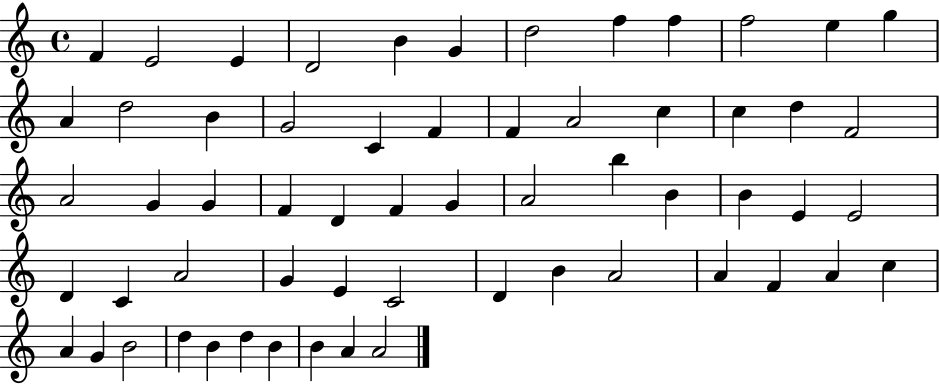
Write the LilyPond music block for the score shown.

{
  \clef treble
  \time 4/4
  \defaultTimeSignature
  \key c \major
  f'4 e'2 e'4 | d'2 b'4 g'4 | d''2 f''4 f''4 | f''2 e''4 g''4 | \break a'4 d''2 b'4 | g'2 c'4 f'4 | f'4 a'2 c''4 | c''4 d''4 f'2 | \break a'2 g'4 g'4 | f'4 d'4 f'4 g'4 | a'2 b''4 b'4 | b'4 e'4 e'2 | \break d'4 c'4 a'2 | g'4 e'4 c'2 | d'4 b'4 a'2 | a'4 f'4 a'4 c''4 | \break a'4 g'4 b'2 | d''4 b'4 d''4 b'4 | b'4 a'4 a'2 | \bar "|."
}